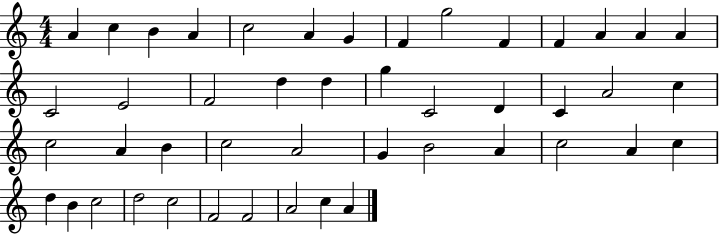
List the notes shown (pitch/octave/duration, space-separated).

A4/q C5/q B4/q A4/q C5/h A4/q G4/q F4/q G5/h F4/q F4/q A4/q A4/q A4/q C4/h E4/h F4/h D5/q D5/q G5/q C4/h D4/q C4/q A4/h C5/q C5/h A4/q B4/q C5/h A4/h G4/q B4/h A4/q C5/h A4/q C5/q D5/q B4/q C5/h D5/h C5/h F4/h F4/h A4/h C5/q A4/q